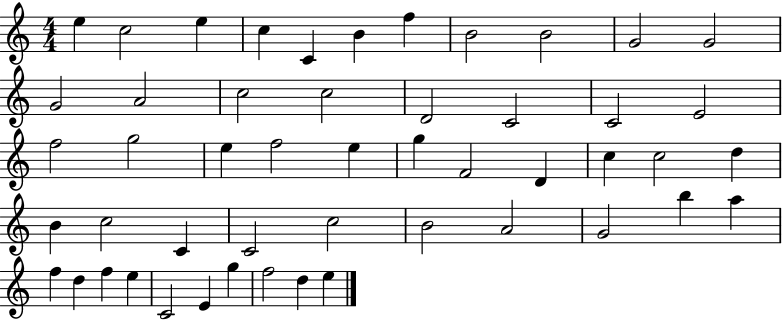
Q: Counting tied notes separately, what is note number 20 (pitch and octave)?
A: F5